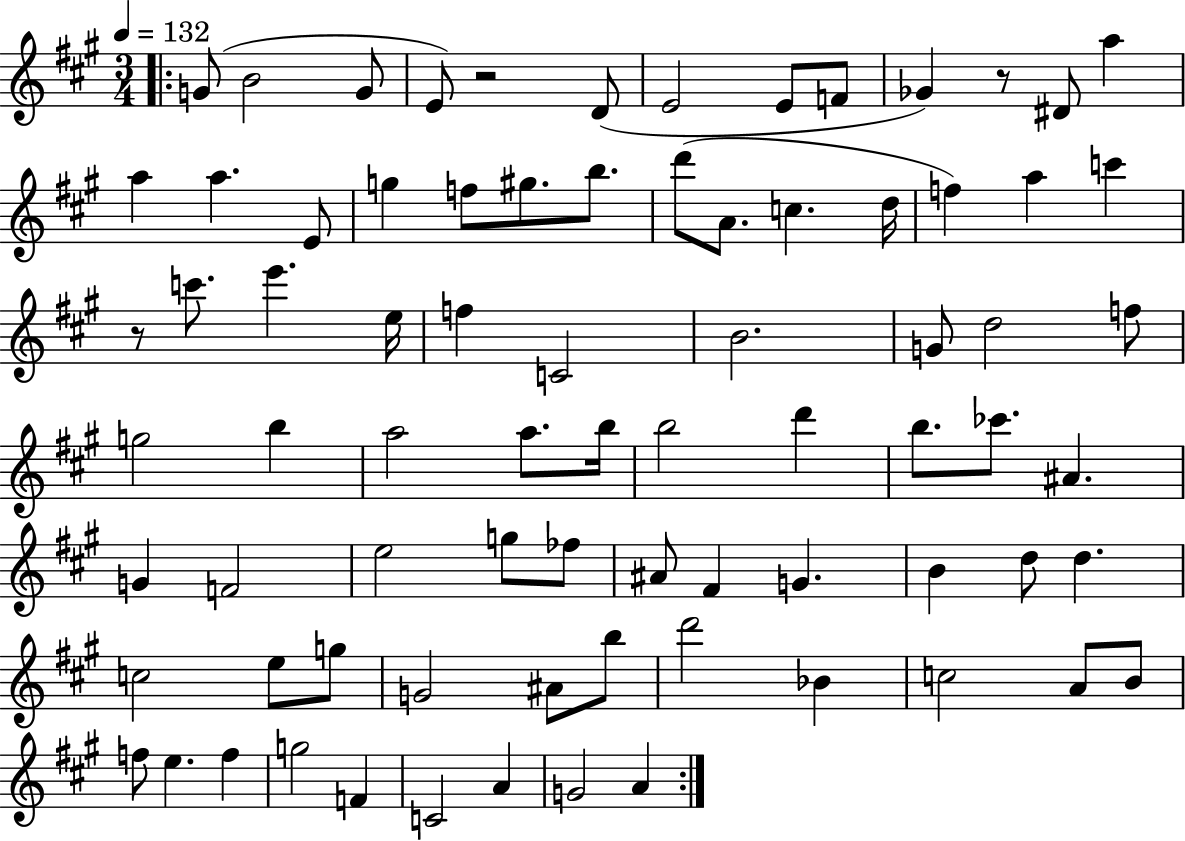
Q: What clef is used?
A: treble